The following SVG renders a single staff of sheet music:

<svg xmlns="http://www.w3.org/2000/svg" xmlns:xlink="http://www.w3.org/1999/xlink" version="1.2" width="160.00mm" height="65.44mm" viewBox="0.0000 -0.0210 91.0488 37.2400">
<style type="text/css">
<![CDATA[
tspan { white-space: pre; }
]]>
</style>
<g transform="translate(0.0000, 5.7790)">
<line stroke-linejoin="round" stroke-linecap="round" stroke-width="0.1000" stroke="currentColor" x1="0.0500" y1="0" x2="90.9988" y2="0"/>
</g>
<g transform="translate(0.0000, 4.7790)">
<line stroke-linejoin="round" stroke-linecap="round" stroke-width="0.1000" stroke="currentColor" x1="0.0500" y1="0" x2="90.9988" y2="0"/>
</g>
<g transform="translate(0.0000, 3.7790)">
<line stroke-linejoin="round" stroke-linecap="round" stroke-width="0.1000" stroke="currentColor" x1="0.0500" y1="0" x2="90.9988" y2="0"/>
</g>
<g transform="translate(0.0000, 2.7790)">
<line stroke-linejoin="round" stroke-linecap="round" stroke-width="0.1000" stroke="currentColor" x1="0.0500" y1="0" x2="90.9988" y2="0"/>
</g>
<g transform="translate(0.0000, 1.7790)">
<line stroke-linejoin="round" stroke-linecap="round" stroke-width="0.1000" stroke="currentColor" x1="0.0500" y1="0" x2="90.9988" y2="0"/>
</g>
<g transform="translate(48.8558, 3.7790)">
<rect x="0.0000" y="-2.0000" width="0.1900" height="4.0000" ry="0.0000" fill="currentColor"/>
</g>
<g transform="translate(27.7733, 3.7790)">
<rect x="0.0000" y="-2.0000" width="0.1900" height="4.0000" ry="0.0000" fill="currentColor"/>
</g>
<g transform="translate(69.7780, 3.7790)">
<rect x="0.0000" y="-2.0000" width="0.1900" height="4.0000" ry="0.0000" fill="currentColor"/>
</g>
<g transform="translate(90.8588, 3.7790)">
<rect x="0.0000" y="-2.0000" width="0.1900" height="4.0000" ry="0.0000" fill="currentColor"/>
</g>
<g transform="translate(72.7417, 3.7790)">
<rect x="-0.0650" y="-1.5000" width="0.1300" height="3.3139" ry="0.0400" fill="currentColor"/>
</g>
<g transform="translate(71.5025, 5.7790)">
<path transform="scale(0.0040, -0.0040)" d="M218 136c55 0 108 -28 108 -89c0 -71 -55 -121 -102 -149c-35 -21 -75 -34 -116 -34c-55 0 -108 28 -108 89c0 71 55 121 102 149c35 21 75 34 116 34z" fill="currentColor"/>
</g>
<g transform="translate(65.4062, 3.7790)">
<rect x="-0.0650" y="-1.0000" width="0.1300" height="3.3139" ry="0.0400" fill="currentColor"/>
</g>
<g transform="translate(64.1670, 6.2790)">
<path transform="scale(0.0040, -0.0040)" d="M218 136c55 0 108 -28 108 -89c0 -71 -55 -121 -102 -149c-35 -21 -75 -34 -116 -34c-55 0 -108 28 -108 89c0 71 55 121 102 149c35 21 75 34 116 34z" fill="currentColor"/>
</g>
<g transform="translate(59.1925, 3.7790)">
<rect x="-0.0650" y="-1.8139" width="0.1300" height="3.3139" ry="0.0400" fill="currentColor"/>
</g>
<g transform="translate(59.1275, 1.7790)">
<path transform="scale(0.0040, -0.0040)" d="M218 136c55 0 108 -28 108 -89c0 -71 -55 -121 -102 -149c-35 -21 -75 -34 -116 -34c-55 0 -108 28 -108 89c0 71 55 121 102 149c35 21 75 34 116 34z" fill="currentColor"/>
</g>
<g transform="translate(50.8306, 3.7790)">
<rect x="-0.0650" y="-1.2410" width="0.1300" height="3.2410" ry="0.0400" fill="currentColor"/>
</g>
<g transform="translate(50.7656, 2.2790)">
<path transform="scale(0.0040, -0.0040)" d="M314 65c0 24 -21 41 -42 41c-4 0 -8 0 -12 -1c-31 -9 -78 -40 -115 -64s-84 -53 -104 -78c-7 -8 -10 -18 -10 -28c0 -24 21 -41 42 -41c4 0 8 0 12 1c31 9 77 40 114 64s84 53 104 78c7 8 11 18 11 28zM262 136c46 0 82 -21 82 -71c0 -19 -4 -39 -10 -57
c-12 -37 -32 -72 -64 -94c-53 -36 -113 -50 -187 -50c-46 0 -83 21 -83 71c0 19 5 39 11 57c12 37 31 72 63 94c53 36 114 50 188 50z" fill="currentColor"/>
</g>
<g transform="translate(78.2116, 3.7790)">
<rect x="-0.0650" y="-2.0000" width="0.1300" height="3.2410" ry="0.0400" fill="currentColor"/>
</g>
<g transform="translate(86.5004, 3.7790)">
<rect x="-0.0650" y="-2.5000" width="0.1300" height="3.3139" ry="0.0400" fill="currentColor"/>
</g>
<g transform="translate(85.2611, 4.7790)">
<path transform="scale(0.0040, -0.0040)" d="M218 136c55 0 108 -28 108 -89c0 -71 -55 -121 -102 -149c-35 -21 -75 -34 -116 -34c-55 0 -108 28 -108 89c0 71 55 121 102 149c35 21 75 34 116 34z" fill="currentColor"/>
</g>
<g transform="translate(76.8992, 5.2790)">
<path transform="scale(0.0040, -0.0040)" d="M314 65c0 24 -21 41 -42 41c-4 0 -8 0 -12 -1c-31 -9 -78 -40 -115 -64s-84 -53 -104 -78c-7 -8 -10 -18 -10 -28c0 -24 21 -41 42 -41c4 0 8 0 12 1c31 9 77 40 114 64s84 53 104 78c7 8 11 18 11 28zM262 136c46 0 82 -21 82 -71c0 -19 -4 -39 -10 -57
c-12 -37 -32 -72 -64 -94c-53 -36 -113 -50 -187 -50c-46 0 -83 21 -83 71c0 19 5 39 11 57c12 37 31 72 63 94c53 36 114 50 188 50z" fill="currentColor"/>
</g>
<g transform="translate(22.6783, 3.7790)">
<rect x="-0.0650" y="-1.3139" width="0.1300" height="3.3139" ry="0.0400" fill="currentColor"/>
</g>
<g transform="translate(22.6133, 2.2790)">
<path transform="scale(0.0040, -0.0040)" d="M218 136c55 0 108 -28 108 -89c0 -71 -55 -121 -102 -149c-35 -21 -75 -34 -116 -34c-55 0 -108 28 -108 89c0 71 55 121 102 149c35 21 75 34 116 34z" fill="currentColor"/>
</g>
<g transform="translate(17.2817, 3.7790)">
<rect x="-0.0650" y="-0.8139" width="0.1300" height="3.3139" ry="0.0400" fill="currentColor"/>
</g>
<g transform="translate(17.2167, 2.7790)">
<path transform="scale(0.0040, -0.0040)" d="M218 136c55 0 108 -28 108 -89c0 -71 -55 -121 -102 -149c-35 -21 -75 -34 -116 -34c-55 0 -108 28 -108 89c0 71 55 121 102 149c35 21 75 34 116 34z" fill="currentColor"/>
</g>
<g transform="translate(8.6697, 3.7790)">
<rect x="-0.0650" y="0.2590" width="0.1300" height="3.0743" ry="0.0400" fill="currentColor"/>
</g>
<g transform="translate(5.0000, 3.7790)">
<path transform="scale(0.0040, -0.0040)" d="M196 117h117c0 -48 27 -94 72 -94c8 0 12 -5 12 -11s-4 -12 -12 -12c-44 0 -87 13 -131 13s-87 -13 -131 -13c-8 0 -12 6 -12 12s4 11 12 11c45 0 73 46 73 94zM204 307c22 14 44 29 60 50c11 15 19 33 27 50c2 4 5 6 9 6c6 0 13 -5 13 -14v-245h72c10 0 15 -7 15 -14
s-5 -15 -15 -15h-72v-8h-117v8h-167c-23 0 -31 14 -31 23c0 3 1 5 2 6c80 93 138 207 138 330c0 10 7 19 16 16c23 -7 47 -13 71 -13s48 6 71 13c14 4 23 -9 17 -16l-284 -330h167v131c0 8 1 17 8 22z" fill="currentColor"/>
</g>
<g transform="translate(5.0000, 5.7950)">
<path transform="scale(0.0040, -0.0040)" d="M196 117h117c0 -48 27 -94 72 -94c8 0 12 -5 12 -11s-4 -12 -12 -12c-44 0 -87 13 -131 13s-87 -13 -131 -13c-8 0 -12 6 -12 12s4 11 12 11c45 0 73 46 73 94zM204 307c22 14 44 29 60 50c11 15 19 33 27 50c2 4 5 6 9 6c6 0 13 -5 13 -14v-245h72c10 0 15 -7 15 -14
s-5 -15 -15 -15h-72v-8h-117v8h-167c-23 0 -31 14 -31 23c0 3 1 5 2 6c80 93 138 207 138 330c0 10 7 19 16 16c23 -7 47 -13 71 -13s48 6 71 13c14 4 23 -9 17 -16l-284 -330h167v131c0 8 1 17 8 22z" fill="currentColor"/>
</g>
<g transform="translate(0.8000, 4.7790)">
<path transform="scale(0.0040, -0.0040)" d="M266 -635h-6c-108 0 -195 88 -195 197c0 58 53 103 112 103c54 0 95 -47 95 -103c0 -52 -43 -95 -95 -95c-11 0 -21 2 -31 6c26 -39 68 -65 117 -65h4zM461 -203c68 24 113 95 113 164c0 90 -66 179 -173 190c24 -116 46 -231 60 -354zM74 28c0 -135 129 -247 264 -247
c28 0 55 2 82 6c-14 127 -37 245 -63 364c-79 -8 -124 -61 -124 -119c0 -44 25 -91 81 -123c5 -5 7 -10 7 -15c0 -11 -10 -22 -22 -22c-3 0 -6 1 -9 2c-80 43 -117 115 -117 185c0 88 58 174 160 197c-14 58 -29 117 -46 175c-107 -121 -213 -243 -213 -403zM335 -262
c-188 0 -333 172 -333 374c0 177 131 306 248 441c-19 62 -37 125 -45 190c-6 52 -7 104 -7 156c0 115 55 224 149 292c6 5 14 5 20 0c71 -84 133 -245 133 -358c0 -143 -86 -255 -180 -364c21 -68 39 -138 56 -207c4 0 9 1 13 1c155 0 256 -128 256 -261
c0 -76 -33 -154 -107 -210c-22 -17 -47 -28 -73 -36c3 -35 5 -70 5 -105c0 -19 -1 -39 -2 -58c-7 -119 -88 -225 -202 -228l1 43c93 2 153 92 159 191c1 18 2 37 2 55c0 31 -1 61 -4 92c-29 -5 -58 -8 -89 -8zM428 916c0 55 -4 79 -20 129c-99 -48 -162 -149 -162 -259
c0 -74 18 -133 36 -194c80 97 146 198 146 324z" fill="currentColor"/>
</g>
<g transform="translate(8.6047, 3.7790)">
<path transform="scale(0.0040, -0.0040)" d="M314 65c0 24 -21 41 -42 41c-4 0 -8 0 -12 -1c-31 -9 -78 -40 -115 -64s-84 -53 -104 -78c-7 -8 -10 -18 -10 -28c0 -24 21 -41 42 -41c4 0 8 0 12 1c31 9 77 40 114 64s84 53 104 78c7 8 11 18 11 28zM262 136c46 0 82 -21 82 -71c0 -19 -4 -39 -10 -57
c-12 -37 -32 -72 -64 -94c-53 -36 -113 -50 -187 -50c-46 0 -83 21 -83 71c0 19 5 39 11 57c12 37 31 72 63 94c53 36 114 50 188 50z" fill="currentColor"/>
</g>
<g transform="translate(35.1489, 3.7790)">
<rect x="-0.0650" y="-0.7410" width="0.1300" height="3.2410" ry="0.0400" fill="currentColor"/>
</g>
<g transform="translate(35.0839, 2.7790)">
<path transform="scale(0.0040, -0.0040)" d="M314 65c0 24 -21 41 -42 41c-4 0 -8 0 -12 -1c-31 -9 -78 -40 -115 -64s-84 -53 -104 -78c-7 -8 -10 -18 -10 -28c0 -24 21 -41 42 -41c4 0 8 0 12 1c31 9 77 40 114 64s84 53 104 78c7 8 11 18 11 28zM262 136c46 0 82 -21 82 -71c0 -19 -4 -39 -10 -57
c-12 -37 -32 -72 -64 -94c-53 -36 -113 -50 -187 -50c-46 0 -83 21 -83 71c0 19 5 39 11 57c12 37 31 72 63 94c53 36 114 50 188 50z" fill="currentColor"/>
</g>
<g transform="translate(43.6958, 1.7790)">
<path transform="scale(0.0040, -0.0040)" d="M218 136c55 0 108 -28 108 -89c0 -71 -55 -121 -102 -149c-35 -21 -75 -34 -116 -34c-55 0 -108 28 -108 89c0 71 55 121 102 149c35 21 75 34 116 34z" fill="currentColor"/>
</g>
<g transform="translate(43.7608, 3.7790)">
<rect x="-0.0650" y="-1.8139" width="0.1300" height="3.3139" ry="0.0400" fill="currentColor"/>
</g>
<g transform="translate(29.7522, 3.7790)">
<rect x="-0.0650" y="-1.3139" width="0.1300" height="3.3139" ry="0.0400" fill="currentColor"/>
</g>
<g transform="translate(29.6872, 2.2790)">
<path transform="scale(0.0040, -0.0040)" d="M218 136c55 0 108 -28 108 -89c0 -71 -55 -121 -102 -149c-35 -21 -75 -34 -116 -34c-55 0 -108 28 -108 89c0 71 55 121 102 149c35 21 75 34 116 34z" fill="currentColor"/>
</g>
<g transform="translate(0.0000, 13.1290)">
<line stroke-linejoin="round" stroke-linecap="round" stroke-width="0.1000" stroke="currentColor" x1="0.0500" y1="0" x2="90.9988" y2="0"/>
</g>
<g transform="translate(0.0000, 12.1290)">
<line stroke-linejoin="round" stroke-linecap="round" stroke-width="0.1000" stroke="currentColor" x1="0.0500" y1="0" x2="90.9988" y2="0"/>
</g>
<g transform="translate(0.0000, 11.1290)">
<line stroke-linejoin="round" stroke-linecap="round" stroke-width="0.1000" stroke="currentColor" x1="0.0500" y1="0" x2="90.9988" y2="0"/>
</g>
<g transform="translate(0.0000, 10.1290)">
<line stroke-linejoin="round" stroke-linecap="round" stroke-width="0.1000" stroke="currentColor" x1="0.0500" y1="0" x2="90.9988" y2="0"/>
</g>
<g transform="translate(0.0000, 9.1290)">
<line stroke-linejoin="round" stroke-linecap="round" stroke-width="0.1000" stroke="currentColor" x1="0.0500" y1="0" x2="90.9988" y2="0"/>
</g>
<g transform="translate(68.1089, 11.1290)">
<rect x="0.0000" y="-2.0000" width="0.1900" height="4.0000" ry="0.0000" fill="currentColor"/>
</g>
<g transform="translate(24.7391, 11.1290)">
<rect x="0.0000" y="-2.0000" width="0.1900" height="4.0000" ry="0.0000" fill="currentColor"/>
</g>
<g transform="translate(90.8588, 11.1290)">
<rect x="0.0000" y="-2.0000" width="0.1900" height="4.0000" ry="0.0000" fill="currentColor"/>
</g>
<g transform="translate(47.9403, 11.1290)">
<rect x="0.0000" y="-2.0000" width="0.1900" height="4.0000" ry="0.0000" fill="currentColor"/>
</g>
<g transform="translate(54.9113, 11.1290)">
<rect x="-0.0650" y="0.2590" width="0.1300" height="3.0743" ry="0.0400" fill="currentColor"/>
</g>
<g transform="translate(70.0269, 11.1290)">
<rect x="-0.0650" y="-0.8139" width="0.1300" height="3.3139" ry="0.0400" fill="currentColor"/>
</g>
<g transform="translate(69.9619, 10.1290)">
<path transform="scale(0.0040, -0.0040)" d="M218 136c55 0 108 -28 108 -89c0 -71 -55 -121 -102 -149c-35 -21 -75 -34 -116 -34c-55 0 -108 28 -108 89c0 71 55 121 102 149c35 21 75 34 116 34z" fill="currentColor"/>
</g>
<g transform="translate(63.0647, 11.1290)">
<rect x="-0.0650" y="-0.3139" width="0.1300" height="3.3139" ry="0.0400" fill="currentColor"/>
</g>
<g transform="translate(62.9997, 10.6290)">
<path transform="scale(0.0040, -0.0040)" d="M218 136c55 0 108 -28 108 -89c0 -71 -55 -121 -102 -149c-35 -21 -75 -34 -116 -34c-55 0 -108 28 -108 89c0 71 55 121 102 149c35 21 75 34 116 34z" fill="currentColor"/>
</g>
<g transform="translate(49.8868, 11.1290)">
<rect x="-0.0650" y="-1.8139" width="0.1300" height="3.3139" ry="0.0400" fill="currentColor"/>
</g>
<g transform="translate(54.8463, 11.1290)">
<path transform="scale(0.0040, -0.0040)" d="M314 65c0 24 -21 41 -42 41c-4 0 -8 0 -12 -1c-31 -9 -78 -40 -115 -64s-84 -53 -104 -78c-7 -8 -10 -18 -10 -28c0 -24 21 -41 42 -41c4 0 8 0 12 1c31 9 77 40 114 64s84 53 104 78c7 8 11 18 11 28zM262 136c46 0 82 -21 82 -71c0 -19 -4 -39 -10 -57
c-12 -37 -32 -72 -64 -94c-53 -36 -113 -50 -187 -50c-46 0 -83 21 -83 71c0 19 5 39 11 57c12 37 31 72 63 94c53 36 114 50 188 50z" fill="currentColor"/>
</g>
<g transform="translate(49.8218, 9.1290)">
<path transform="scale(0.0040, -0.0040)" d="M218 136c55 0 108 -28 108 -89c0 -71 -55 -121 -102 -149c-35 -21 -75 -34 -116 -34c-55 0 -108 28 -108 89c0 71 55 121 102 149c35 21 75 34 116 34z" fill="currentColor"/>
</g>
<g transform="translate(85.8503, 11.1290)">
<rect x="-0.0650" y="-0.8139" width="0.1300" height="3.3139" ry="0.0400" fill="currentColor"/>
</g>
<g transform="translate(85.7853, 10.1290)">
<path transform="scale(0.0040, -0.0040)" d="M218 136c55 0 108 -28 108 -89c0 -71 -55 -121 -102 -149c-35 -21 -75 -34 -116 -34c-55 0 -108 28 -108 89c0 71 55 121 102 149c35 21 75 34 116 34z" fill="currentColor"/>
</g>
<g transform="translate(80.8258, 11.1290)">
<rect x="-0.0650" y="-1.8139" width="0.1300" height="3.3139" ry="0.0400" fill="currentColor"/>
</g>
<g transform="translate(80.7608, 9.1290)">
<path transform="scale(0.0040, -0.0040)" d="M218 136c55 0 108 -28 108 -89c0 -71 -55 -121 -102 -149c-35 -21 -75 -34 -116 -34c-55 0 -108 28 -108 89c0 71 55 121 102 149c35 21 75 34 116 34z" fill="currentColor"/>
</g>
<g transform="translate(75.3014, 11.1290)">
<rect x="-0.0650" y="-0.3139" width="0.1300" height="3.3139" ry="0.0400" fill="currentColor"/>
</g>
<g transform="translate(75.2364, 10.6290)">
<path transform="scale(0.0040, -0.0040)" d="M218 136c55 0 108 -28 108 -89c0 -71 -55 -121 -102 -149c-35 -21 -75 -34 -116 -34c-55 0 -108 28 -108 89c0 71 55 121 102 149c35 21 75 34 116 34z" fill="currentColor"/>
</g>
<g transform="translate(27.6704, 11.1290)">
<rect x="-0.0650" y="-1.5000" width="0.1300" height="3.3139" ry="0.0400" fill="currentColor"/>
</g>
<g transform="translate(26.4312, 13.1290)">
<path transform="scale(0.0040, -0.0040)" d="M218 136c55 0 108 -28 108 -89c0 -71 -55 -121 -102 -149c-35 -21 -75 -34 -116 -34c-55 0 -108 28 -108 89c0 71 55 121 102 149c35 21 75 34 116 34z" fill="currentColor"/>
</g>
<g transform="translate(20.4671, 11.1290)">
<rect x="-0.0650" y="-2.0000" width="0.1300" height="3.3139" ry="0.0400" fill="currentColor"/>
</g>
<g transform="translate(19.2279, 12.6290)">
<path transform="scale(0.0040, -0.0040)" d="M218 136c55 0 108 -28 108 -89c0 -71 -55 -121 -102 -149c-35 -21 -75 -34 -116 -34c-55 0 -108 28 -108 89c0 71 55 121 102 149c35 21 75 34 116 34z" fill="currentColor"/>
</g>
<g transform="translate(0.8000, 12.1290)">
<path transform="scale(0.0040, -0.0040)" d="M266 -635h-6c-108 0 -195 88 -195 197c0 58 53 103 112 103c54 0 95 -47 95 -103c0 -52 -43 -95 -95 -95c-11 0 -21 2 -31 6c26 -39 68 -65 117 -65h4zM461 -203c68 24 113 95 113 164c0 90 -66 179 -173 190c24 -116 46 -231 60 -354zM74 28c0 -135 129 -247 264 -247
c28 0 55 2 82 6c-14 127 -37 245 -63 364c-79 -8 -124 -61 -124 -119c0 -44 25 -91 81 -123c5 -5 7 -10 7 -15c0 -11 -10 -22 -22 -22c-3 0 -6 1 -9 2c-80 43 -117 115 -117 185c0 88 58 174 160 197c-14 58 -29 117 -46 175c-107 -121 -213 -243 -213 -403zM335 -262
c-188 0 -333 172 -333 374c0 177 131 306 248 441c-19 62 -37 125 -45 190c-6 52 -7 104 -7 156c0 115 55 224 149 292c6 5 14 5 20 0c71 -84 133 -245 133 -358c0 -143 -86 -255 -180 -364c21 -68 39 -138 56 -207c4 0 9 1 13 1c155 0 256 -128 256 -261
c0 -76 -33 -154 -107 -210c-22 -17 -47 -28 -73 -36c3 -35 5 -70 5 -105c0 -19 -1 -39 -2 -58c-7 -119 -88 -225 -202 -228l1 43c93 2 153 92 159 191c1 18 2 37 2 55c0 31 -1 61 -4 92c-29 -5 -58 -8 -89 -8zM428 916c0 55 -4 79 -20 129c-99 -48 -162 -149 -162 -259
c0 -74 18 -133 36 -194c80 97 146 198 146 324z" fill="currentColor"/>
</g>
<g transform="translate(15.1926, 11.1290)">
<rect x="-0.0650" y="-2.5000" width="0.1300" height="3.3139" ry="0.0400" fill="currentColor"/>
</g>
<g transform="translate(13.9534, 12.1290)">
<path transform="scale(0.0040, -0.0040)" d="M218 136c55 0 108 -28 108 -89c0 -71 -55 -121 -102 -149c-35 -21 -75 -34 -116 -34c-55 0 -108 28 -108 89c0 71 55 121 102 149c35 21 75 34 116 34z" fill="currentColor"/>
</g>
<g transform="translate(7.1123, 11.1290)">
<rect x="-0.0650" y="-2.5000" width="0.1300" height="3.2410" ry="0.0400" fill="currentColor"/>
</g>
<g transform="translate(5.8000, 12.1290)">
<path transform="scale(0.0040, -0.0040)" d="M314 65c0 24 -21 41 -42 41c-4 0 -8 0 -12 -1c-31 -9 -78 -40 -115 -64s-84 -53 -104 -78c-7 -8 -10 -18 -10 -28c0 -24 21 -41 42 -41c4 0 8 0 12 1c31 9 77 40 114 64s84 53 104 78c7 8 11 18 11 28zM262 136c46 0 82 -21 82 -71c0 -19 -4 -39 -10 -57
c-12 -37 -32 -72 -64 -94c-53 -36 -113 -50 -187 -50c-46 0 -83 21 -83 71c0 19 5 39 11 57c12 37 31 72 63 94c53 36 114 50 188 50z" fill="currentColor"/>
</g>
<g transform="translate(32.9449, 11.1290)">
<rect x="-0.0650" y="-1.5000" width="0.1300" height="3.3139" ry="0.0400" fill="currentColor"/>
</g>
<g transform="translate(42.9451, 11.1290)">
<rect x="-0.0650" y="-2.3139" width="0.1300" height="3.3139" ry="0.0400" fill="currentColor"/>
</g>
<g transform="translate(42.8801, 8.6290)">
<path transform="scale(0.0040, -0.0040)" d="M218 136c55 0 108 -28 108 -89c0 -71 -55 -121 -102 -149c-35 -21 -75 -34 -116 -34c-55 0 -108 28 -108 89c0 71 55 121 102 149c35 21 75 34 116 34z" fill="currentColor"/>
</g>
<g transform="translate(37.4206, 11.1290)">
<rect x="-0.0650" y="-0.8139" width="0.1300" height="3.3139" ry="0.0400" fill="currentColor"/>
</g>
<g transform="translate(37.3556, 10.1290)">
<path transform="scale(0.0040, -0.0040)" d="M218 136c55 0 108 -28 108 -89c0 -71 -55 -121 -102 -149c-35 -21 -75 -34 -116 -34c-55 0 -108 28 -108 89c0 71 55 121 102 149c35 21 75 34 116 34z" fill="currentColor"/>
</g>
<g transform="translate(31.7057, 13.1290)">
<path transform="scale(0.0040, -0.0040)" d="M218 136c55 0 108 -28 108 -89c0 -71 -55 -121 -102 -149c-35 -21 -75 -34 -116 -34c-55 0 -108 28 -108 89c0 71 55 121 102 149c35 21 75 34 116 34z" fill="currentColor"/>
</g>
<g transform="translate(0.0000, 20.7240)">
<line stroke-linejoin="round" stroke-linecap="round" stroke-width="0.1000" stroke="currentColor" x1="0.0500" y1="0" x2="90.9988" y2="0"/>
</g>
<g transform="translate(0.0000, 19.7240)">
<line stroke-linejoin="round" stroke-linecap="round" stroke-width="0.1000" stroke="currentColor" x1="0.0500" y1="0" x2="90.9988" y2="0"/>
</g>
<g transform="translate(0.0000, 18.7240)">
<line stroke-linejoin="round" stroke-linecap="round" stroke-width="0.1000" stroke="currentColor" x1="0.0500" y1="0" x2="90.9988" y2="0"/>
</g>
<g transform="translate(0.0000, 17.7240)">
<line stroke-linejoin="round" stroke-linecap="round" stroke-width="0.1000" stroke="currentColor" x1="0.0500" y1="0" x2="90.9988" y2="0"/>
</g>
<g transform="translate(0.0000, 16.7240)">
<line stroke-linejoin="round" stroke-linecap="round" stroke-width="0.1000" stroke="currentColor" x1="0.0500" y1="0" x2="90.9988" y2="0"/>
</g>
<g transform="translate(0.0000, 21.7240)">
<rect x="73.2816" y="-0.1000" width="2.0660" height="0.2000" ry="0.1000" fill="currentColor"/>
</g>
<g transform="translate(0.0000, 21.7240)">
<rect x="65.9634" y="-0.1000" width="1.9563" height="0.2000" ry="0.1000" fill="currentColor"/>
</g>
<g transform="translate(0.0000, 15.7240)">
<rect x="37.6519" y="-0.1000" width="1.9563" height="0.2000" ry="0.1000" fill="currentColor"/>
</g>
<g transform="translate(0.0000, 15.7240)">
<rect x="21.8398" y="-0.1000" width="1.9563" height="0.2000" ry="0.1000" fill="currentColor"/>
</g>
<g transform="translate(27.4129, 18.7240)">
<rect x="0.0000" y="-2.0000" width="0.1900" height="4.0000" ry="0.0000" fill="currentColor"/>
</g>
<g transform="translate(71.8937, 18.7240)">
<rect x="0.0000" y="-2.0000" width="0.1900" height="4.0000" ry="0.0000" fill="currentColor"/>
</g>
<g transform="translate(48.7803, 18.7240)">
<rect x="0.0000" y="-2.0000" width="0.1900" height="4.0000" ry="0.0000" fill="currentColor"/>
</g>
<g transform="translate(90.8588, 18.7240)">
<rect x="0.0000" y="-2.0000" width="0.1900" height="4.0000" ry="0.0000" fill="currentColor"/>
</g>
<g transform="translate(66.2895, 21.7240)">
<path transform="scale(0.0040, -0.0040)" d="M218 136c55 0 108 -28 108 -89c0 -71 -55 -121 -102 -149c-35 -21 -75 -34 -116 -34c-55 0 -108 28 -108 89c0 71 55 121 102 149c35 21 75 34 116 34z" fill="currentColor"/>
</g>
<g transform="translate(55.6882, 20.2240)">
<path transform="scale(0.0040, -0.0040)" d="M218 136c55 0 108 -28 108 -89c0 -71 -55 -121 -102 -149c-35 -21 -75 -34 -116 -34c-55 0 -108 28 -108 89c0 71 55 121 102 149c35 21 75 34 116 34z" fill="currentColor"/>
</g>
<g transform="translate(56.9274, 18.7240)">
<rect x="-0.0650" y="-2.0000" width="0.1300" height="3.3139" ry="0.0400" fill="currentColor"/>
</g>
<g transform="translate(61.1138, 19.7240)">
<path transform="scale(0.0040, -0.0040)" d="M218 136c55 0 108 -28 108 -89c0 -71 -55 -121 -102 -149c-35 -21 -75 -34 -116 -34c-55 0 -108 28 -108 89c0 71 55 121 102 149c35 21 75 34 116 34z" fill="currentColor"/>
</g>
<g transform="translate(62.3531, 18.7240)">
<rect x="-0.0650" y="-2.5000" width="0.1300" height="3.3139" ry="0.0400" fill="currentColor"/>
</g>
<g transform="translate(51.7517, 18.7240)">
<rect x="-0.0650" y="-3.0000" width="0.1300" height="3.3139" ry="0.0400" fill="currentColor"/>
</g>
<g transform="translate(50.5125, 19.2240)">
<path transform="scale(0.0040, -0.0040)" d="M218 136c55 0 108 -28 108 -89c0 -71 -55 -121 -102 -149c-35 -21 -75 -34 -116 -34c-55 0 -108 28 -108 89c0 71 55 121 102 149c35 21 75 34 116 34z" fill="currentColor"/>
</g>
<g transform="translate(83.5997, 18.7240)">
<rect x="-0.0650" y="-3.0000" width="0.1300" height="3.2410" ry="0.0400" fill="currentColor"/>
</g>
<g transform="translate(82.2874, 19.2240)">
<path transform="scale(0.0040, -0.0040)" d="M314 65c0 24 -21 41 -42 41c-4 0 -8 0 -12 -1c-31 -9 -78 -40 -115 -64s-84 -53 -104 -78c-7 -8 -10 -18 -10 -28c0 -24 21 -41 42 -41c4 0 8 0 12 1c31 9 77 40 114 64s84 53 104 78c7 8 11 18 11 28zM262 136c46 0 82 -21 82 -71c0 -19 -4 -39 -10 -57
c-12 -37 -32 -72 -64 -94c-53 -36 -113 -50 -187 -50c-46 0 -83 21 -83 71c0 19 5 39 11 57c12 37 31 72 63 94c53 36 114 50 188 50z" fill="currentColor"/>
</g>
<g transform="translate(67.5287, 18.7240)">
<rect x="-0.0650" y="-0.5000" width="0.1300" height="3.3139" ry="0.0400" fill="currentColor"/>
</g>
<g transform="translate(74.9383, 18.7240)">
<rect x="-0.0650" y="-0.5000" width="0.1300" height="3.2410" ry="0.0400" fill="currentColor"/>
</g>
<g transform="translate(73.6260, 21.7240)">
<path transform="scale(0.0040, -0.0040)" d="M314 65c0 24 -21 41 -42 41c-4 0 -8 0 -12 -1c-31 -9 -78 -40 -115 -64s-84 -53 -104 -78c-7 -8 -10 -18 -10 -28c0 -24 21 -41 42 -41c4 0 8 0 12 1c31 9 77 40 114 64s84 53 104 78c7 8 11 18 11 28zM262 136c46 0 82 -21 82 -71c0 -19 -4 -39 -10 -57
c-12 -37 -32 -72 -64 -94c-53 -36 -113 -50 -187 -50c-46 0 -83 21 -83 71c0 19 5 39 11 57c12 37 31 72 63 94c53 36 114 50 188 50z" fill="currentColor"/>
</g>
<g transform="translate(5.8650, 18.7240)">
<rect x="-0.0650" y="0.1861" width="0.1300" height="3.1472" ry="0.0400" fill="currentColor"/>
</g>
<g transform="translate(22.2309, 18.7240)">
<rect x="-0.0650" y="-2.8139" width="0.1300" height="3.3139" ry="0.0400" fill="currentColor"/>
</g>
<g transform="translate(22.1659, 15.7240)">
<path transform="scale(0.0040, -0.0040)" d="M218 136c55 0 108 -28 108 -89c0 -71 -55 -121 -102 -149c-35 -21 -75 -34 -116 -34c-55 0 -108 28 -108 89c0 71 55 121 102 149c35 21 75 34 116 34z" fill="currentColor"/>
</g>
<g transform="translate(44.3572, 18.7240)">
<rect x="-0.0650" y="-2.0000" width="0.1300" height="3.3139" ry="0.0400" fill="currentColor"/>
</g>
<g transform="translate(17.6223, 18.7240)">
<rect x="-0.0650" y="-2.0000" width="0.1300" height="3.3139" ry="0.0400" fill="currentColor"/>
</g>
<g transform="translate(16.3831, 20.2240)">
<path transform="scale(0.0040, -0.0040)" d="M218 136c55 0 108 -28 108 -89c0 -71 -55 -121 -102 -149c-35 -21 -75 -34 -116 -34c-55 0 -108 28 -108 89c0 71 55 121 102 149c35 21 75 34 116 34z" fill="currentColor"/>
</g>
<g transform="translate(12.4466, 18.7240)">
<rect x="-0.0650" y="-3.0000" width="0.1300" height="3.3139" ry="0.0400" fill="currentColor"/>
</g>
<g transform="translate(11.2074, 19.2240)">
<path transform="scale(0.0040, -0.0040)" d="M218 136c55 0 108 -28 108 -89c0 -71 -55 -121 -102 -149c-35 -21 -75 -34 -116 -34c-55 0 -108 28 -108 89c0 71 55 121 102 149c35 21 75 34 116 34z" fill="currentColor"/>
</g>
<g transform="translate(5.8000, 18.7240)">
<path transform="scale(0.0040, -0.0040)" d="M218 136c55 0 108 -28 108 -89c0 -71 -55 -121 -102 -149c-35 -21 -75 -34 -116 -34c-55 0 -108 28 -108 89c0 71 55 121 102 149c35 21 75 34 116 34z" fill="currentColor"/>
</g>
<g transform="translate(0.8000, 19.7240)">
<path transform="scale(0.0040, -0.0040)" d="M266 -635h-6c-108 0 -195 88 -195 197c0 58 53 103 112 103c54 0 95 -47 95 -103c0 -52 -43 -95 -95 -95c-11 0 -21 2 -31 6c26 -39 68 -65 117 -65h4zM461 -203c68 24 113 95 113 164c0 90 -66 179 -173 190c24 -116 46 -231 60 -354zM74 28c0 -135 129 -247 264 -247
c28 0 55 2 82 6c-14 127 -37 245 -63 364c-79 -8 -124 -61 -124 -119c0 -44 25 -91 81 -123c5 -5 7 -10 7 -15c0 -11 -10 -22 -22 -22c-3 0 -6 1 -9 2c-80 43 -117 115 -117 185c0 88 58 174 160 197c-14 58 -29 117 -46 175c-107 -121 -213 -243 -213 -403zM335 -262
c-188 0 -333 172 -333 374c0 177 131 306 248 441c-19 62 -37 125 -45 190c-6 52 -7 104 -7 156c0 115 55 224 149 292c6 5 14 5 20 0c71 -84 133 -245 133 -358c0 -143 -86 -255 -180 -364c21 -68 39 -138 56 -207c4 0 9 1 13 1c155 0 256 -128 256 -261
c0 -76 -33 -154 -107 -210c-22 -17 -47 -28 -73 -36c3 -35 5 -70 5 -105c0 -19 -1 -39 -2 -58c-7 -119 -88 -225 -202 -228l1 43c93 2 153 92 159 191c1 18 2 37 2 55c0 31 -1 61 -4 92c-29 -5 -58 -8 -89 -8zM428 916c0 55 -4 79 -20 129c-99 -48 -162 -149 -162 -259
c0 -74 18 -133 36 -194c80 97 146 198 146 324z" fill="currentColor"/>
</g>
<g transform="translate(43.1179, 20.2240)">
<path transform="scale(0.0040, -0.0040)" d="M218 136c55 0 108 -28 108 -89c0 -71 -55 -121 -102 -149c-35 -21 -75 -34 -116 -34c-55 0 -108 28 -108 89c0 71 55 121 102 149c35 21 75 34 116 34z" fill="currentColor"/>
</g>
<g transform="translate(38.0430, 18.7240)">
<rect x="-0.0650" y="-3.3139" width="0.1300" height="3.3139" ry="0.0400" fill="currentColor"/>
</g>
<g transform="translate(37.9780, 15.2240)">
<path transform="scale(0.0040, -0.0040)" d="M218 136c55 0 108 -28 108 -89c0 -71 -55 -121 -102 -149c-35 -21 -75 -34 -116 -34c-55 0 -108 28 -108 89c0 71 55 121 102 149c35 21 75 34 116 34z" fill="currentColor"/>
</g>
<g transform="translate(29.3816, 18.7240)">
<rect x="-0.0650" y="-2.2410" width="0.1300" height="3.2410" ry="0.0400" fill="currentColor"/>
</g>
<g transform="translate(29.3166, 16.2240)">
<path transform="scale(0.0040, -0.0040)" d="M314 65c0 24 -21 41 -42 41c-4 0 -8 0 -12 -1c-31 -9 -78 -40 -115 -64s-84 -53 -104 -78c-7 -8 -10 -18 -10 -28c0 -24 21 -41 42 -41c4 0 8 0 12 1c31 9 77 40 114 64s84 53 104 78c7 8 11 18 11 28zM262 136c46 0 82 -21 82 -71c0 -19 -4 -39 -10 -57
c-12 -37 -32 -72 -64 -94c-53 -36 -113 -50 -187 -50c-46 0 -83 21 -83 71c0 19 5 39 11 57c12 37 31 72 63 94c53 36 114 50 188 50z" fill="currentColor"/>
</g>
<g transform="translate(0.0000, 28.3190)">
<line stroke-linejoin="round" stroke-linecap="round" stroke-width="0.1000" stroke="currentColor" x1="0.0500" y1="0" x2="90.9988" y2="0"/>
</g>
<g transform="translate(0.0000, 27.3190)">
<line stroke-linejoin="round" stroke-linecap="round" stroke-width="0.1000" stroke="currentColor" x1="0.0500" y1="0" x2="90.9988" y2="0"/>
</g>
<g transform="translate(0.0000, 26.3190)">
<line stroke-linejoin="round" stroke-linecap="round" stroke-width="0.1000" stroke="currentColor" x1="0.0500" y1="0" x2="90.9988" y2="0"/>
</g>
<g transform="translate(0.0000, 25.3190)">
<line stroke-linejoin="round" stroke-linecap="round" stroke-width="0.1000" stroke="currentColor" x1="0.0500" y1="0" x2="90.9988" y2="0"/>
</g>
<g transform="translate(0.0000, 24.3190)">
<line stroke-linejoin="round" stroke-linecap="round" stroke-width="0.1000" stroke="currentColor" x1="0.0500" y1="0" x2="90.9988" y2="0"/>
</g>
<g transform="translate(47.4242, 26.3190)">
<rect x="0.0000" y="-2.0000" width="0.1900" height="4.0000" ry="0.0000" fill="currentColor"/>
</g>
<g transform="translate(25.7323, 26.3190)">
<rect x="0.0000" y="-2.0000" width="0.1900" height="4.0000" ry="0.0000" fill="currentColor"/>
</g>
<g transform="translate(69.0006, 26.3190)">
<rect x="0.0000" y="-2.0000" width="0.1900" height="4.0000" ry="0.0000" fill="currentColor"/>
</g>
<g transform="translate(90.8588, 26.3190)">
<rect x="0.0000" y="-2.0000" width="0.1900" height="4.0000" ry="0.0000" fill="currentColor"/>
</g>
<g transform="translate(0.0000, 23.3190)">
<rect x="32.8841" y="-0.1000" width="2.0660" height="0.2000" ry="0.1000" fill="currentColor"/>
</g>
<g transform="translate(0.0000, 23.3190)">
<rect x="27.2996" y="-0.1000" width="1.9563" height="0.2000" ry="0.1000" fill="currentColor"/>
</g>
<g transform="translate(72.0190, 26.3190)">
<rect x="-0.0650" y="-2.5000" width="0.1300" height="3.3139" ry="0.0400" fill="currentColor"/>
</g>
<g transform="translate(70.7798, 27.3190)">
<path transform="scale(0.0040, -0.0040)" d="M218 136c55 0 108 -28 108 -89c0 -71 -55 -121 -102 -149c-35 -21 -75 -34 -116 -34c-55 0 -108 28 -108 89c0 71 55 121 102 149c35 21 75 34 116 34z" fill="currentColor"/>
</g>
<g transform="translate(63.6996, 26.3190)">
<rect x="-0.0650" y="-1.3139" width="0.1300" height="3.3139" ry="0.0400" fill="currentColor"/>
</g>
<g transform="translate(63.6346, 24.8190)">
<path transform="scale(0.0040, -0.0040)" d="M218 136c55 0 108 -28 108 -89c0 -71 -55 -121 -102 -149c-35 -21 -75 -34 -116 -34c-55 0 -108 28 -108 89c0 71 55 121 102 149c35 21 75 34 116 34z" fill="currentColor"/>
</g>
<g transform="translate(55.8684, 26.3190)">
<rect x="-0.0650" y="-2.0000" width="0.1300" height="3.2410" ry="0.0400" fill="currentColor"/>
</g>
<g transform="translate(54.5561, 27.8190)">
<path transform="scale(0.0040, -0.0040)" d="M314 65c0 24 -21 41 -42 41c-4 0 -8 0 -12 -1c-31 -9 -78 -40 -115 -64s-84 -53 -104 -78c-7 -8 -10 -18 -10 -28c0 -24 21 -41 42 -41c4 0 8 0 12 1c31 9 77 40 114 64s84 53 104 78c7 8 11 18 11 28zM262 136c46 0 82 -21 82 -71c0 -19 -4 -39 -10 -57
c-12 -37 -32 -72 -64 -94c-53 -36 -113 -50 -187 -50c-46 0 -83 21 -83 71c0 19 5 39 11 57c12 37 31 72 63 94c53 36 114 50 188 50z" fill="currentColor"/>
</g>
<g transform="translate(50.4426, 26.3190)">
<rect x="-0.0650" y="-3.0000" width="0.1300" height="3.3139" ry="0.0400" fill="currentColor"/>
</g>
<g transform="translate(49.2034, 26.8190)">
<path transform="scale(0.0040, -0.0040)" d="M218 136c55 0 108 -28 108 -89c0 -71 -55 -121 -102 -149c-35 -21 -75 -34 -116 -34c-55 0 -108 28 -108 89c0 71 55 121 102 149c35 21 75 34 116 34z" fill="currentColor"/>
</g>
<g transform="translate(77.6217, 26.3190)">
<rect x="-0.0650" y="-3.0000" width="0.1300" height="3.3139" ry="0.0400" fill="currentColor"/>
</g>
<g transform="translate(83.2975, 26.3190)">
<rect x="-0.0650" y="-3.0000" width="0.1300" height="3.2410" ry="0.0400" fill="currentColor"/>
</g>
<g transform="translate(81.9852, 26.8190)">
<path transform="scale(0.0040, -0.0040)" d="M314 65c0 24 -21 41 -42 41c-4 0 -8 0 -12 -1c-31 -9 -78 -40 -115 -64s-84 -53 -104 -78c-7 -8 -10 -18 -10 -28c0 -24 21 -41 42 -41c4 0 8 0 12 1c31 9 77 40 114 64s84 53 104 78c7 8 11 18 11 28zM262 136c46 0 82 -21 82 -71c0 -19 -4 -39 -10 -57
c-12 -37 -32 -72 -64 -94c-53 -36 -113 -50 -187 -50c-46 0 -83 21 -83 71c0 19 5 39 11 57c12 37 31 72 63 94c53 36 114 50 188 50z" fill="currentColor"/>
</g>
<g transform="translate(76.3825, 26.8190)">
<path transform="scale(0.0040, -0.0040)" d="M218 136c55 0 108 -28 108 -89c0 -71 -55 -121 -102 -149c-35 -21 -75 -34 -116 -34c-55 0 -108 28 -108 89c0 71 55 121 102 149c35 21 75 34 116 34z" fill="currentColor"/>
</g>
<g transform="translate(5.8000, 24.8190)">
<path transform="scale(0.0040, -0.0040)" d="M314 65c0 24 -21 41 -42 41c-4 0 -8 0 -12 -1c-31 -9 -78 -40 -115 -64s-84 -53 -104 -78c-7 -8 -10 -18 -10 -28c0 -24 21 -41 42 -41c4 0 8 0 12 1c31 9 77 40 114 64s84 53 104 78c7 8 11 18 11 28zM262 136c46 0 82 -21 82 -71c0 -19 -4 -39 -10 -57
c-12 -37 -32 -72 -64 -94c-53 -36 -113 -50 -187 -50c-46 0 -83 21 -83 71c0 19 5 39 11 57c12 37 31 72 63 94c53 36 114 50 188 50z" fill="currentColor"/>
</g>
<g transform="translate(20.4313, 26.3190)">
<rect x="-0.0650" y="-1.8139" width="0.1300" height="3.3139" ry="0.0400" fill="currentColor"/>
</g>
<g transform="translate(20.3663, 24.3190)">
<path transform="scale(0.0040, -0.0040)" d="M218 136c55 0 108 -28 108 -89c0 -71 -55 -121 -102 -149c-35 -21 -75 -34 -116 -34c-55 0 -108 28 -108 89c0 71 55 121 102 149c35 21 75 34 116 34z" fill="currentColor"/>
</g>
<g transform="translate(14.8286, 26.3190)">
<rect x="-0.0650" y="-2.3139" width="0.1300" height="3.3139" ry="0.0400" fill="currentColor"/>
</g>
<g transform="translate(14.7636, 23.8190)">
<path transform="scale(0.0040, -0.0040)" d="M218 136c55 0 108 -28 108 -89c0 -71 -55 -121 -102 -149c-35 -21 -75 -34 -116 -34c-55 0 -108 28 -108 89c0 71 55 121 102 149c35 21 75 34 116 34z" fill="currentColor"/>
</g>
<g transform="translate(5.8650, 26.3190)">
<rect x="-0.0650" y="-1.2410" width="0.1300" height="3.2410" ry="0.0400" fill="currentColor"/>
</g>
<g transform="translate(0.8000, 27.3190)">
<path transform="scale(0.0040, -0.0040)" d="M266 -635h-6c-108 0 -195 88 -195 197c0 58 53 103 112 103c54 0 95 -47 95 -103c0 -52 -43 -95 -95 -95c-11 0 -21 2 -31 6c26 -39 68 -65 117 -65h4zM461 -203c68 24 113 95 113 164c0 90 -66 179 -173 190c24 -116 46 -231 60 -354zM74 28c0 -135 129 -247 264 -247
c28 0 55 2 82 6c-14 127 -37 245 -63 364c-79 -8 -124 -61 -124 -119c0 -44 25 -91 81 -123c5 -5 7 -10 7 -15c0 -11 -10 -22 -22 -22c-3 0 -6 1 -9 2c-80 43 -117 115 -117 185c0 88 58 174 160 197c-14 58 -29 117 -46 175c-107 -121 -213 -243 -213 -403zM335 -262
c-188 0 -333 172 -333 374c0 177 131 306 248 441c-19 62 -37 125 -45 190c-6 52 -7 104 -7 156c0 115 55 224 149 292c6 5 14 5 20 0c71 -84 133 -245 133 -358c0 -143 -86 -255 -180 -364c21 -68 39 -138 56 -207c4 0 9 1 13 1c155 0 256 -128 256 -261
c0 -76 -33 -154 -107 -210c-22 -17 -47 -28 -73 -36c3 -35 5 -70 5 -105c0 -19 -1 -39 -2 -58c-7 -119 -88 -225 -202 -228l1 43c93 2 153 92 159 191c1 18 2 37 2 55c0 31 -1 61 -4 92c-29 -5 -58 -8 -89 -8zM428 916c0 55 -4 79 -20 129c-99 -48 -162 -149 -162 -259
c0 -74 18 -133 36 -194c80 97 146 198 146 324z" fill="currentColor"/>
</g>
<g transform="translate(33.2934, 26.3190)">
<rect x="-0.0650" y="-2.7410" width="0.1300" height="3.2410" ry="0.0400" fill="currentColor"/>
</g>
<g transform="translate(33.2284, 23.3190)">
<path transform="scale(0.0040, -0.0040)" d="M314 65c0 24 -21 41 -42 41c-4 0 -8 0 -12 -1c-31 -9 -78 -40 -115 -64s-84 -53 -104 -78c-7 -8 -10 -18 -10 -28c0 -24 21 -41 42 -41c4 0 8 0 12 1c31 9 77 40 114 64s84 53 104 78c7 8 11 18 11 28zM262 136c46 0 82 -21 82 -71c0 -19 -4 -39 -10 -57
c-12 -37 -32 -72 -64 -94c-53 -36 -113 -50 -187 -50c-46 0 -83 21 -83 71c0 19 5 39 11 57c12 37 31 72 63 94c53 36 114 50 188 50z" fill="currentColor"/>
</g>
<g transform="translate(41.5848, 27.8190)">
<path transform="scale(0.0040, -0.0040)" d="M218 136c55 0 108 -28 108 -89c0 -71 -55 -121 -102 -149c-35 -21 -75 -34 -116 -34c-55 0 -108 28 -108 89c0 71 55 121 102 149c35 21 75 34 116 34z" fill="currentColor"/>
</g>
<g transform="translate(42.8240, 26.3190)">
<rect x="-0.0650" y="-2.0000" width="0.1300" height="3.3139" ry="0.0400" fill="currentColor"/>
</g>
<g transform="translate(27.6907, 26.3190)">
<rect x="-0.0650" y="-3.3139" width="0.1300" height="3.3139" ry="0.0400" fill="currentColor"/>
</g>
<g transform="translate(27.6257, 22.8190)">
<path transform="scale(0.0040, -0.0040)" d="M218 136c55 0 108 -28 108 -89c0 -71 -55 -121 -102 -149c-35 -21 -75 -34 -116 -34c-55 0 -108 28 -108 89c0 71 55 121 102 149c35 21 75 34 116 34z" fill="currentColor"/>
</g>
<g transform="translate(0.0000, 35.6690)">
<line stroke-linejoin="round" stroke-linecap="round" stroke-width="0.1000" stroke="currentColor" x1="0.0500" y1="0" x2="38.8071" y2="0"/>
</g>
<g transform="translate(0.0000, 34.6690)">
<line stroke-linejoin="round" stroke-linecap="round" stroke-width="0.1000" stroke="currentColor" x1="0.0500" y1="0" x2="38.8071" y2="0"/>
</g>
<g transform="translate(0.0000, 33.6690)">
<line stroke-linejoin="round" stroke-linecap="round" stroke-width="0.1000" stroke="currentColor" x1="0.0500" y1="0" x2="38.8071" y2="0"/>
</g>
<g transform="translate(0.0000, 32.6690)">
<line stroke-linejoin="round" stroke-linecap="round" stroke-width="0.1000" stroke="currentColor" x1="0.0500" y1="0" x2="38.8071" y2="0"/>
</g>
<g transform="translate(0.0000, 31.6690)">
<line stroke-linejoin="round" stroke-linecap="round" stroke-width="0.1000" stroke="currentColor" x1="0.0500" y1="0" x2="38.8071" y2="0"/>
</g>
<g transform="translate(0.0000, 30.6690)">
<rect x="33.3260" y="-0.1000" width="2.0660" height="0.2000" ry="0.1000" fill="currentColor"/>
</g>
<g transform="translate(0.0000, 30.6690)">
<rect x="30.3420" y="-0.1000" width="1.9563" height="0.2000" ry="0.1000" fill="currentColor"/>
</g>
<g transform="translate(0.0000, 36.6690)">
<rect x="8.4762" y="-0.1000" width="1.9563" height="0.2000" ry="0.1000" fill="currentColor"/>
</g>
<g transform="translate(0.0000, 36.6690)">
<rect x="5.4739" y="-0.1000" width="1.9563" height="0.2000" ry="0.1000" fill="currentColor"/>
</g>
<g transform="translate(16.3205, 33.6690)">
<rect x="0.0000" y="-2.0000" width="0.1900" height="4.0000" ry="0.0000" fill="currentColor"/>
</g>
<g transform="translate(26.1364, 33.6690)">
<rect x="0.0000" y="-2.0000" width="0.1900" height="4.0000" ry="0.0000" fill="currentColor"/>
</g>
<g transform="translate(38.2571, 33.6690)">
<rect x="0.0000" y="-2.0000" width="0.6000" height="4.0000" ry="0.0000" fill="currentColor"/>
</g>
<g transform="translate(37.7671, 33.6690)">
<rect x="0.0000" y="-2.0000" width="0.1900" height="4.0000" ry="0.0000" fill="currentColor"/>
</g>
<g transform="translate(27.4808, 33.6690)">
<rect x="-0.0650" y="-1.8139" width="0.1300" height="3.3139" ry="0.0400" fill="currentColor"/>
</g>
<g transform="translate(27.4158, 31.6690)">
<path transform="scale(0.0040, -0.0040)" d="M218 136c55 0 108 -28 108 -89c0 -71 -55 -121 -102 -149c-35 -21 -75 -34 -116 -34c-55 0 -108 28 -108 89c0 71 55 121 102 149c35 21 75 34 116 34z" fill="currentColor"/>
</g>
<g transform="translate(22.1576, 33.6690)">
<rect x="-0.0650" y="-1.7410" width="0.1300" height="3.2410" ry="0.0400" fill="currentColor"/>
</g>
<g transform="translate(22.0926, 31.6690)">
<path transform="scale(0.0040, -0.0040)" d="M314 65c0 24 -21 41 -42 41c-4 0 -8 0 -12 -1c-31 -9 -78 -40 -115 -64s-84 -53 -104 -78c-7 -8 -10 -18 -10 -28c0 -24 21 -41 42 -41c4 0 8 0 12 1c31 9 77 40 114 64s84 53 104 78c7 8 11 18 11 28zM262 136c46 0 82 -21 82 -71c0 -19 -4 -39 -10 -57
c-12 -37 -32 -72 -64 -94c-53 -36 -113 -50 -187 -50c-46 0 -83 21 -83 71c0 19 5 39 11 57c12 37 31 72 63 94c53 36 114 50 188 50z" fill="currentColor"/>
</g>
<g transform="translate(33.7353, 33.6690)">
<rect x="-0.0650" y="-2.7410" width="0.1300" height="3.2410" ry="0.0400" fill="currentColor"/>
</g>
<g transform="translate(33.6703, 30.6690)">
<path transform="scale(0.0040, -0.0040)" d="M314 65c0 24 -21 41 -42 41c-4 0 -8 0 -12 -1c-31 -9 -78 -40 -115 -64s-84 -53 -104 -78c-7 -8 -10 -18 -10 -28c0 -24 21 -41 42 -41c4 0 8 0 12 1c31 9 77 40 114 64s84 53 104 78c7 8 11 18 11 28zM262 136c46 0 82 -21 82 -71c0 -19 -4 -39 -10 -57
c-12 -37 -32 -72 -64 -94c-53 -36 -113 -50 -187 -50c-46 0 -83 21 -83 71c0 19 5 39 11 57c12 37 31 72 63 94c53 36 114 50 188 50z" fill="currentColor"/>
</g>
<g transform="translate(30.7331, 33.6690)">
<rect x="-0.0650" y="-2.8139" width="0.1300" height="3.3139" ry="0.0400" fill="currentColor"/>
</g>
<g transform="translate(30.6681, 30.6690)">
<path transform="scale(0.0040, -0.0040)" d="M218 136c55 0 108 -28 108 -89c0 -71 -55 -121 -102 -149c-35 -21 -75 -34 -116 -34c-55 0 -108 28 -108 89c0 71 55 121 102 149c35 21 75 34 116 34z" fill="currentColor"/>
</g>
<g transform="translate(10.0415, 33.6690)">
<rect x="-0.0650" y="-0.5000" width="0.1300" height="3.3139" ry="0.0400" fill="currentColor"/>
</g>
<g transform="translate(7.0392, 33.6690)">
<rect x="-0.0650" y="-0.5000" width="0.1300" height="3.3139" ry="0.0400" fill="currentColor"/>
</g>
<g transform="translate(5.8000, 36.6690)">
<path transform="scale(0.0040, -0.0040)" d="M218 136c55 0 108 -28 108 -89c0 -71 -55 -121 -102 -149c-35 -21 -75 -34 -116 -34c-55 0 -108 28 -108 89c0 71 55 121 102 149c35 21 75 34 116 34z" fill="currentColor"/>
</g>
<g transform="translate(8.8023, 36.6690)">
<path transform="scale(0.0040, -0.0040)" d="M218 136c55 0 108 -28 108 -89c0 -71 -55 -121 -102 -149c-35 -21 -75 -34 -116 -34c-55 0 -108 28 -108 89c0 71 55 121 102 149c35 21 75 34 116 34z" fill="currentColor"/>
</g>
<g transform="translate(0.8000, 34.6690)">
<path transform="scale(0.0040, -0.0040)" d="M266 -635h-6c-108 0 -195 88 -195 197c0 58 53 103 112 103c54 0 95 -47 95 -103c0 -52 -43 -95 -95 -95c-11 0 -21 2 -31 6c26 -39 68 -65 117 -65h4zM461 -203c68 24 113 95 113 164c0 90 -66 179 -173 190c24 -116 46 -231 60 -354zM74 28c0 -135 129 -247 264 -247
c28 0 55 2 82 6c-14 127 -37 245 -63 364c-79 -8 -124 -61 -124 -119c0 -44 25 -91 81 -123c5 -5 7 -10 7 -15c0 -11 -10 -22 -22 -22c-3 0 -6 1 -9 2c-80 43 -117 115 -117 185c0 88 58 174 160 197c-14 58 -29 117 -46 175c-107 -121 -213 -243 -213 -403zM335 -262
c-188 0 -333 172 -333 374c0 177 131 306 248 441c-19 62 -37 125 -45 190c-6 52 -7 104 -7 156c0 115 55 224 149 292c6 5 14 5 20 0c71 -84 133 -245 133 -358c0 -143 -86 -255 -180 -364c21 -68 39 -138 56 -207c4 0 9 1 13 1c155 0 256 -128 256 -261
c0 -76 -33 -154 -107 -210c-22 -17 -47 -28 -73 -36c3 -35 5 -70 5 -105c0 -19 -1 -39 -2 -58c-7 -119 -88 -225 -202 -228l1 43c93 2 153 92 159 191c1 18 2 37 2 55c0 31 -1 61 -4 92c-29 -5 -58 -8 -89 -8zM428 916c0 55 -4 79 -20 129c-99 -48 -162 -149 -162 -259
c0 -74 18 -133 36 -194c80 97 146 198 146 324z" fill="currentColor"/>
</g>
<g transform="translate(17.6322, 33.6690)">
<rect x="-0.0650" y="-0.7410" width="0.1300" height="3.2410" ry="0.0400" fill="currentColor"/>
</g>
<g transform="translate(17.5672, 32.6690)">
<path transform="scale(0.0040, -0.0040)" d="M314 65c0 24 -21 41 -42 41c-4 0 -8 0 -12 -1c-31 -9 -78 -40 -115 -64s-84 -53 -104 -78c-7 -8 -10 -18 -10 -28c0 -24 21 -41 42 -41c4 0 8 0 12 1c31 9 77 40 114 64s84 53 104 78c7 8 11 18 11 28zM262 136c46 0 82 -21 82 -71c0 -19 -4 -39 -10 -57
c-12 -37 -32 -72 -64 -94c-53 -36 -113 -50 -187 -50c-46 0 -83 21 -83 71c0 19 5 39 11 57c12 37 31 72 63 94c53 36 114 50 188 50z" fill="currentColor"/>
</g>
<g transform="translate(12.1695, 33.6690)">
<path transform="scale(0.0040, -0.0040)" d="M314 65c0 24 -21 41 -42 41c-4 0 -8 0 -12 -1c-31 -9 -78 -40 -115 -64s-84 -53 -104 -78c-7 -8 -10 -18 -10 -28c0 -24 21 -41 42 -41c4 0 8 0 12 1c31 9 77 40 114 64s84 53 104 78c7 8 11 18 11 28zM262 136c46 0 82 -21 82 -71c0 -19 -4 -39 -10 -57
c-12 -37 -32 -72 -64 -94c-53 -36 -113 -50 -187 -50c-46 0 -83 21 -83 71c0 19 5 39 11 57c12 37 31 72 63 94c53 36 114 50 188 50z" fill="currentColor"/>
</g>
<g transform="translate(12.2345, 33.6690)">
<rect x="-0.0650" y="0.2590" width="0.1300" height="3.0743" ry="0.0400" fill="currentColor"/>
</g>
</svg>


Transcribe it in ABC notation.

X:1
T:
M:4/4
L:1/8
K:C
B4 d2 e2 | e2 d4 f2 | e4 f2 D2 | E2 F4 G2 |
G4 G2 F2 | E2 E2 d2 g2 | f2 B4 c2 | d2 c2 f2 d2 |
B2 A2 F2 a2 | g4 b2 F2 | A2 F2 G2 C2 | C4 A4 |
e4 g2 f2 | b2 a4 F2 | A2 F4 e2 | G2 A2 A4 |
C2 C2 B4 | d4 f4 | f2 a2 a4 |]